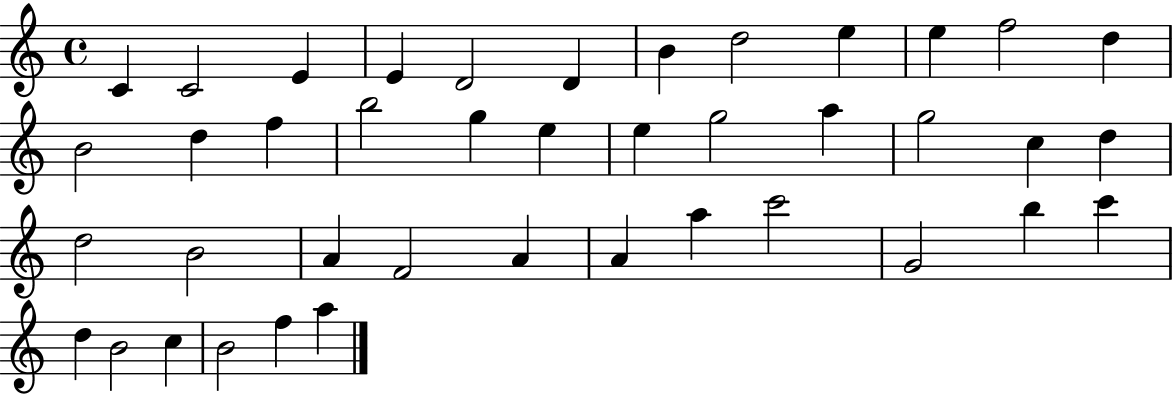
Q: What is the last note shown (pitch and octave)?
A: A5